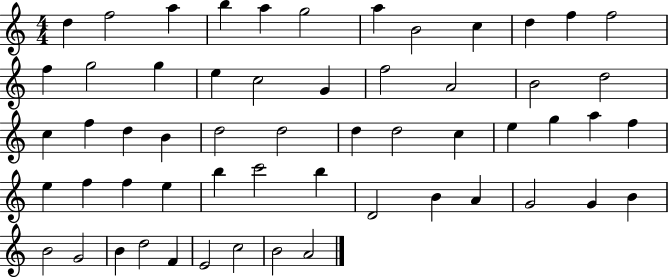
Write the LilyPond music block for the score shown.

{
  \clef treble
  \numericTimeSignature
  \time 4/4
  \key c \major
  d''4 f''2 a''4 | b''4 a''4 g''2 | a''4 b'2 c''4 | d''4 f''4 f''2 | \break f''4 g''2 g''4 | e''4 c''2 g'4 | f''2 a'2 | b'2 d''2 | \break c''4 f''4 d''4 b'4 | d''2 d''2 | d''4 d''2 c''4 | e''4 g''4 a''4 f''4 | \break e''4 f''4 f''4 e''4 | b''4 c'''2 b''4 | d'2 b'4 a'4 | g'2 g'4 b'4 | \break b'2 g'2 | b'4 d''2 f'4 | e'2 c''2 | b'2 a'2 | \break \bar "|."
}